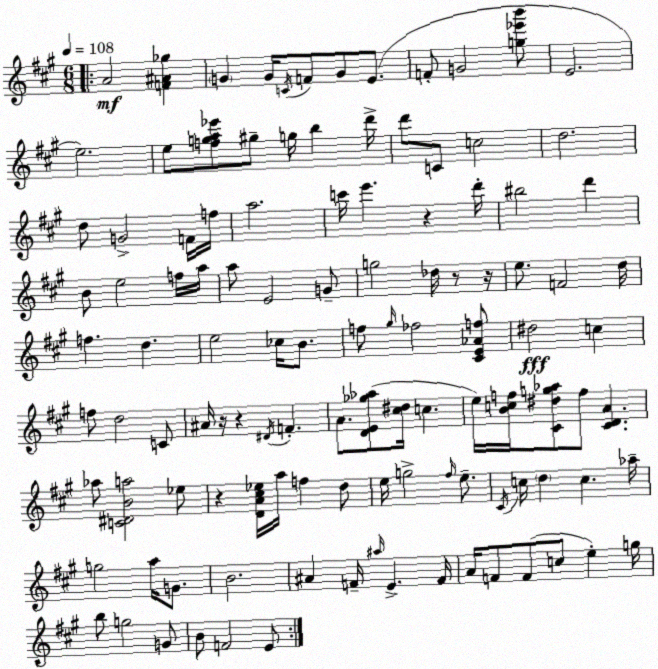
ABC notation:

X:1
T:
M:6/8
L:1/8
Q:1/4=108
K:A
|: !mf!A4 [=F^A_g]2 | =G2 =G/2 {/=C/2} =F =G (E3/2 | .=F =G4 [=g_e'b'] | E6 |
e6) | e [=f=ga_e'] !tenuto!^g =g/2 b2 !accent!d'/2 | d' =C =c4 | d6 |
d !accent!=G4 =F/2 =f/2 | a6 | =c'/2 e'3 z2 .d'/2 | ^b4 d'2 |
B e4 =f/2 a/2 | a E4 !tenuto!=G | =g4 _d/2 z z/2 | e3/2 =F4 d/2 |
=f3 d3 | e4 _c/2 B3/2 | =f {g/2} _f4 [CE_A=f] | !fff!^d4 =c2 |
=f d4 =C | ^A/2 z/2 z2 {/^D/2} .=F3 | A3/2 ([DE_g_a] [c^d]/2 =c3 | e/2) [B=c=f]/2 [^C^d=g_a] =f [^C=D=A]3 |
_a [=C^DB=a]4 _e | z2 [DAc_e]/2 a/2 =f2 d | e/2 !accent!=g4 {f/2} !tenuto!e3/2 | {/C/2} =c/2 d2 =c3 !tenuto!_a/2 |
=g4 a/2 =G3/2 | B6 | ^A2 !tenuto!=F/2 {^a/2} !accent!E3 =F/2 | A/2 =F (=F =c .e2) =g/2 |
b =g4 =G | B =F4 E :|